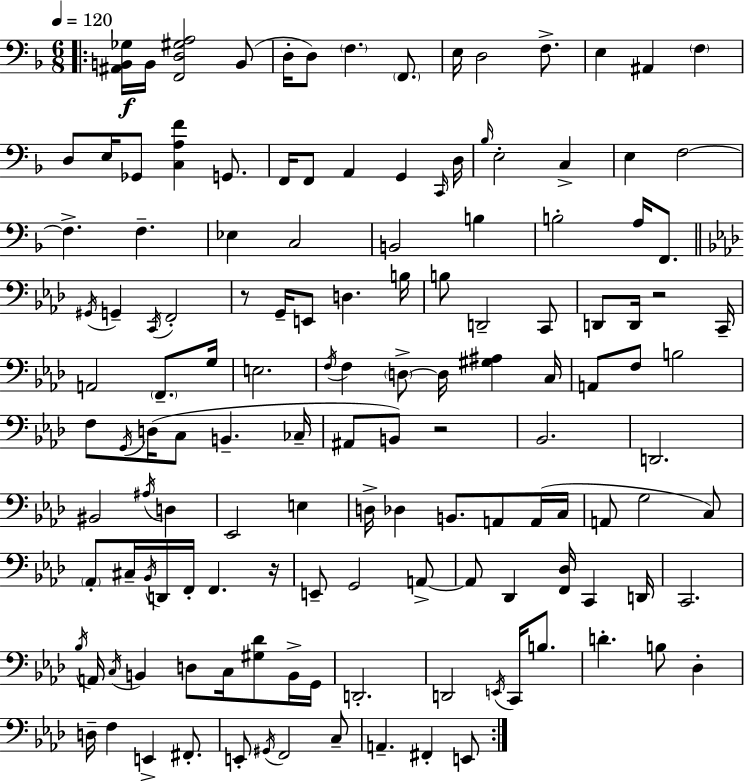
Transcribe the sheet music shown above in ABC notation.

X:1
T:
M:6/8
L:1/8
Q:1/4=120
K:Dm clef=bass
|: !f![^A,,=B,,_G,]/2 =B,,/2 [F,,D,^G,=A,]4 (=B,, | .D,/2 D,) F,3 F,,3/2 | E,/2 D,4 !accent!F,3/2 | E,2 ^A,,2 F,2 |
D, E,/2 _G,, [C,A,F]2 =G,,3/2 | F,,/2 F,, A,,2 G,,2 {C,,/2} D,/2 | {B,/2} .E,4 !accent!C,2 | E,2 F,4- |
!accent!F,3 !tenuto!F,3 | _E,2 C,4 | =B,,4 =B,2 | .=B,4 A,/2 F,,3/2 ||
K:Fm clef=bass
{/^G,,/2} !tenuto!=G,,2 {/C,,/2} .F,,4 | z !tenuto!G,,/2 =E,, =D,3 =B,/2 | =B, !tenuto!=D,,4 C,, | =D,, =D,,/2 z4 !tenuto!C,,/2 |
=A,,4 !tenuto!F,,3/2 G,/2 | =E,6 | {/F,/2} F,2 !accent!=D,- =D,/2 [^G,^A,]2 C,/2 | =A,, F, =B,4 |
F, {/G,,/2} (=D,/2 C, !tenuto!=B,,3 !tenuto!_C,/2 | ^A,, =B,,) z4 | B,,6 | =D,,6 |
^B,,4 {/^A,/2} =D,2 | E,,4 =E,2 | !accent!=D,/2 _D,2 =B,,3/2 =A,, (=A,,/2 C,/2 | =A,, G,4 C,) |
.A,, !tenuto!^C,/2 {/B,,/2} =D,,/2 .F,,/2 F,,3 z/2 | !tenuto!=E,, G,,4 !accent!=A,,- | =A,, D,,2 [F,,D,]/2 C,,2 =D,,/2 | C,,6 |
{/B,/2} =A,,/2 {/C,/2} =B,,2 =D, C,/2 [^G,_D] !accent!=B,,/2 =G,,/2 | .=D,,6 | =D,,4 {/=E,,/2} C,,/2 =B,3/2 | .=D3 =B, ._D,2 |
!tenuto!=D,/2 F,2 !accent!=E,,2 .^F,,3/2 | .=E,, {/^G,,/2} F,,4 !tenuto!C, | !tenuto!=A,,3 .^F,,2 =E,, :|